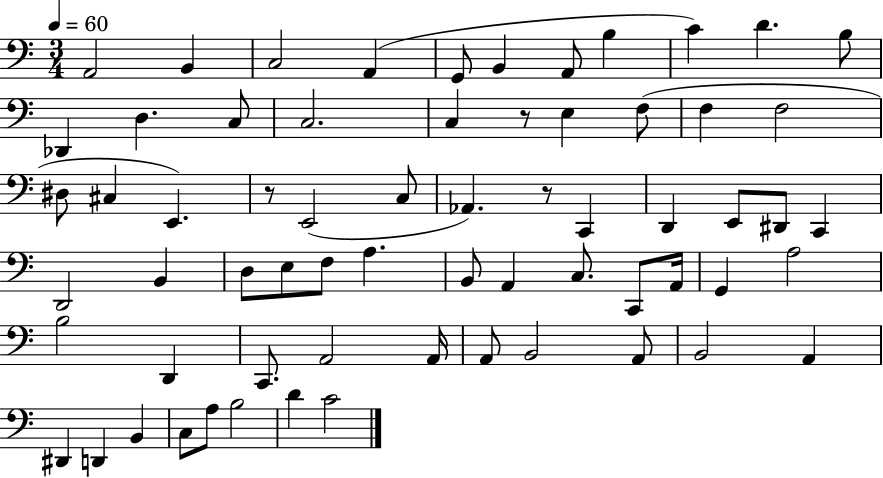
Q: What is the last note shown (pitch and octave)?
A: C4